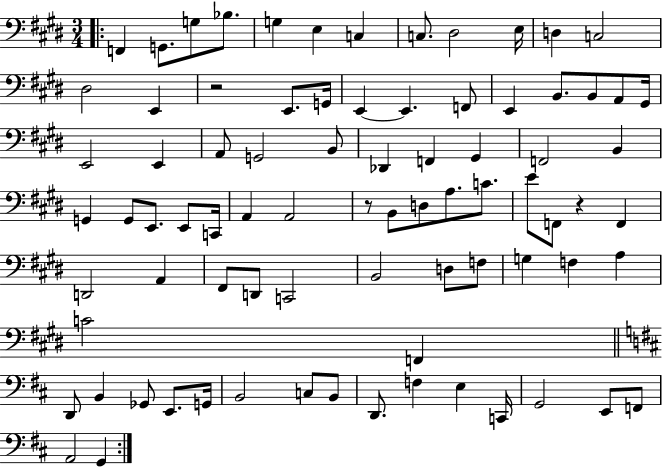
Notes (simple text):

F2/q G2/e. G3/e Bb3/e. G3/q E3/q C3/q C3/e. D#3/h E3/s D3/q C3/h D#3/h E2/q R/h E2/e. G2/s E2/q E2/q. F2/e E2/q B2/e. B2/e A2/e G#2/s E2/h E2/q A2/e G2/h B2/e Db2/q F2/q G#2/q F2/h B2/q G2/q G2/e E2/e. E2/e C2/s A2/q A2/h R/e B2/e D3/e A3/e. C4/e. E4/e F2/e R/q F2/q D2/h A2/q F#2/e D2/e C2/h B2/h D3/e F3/e G3/q F3/q A3/q C4/h F2/q D2/e B2/q Gb2/e E2/e. G2/s B2/h C3/e B2/e D2/e. F3/q E3/q C2/s G2/h E2/e F2/e A2/h G2/q